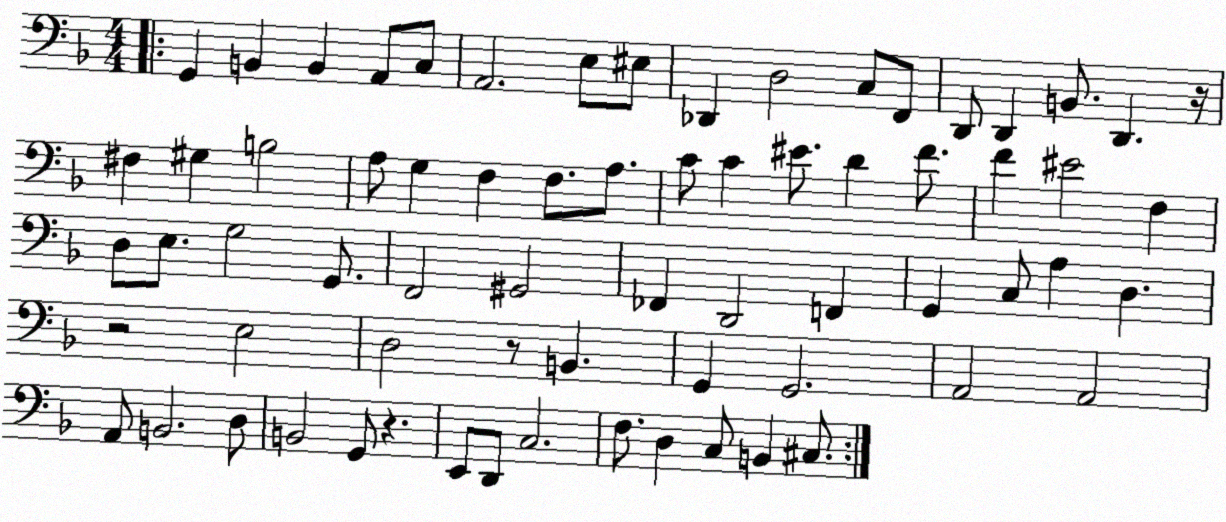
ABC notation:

X:1
T:
M:4/4
L:1/8
K:F clef=bass
|: G,,2 =B,,2 =B,,2 A,, C, | A,,6 E, ^E, | _D,,2 =D,4 C, F,, | D,, D,,2 =B,,3/2 D,,3 z/2 |
^F,2 ^G,2 =B,4 | A, G,2 F,2 F,3/2 A,3/2 | C C2 ^E3/2 D2 F3/2 | F2 ^E4 F,2 |
D, E,3/2 G,4 G,,3/2 | F,,4 ^G,,4 | _F,,2 D,,4 =F,,2 | G,,2 C, A,2 D,3 |
z4 E,4 | D,4 z =B,,3 | G,,2 G,,6 | A,,4 A,,4 |
A,, =B,,6 D, | =B,,4 G,, z3 | E,, D,, C,6 | F,3/2 D,2 C, =B,,2 ^C,3/2 :|